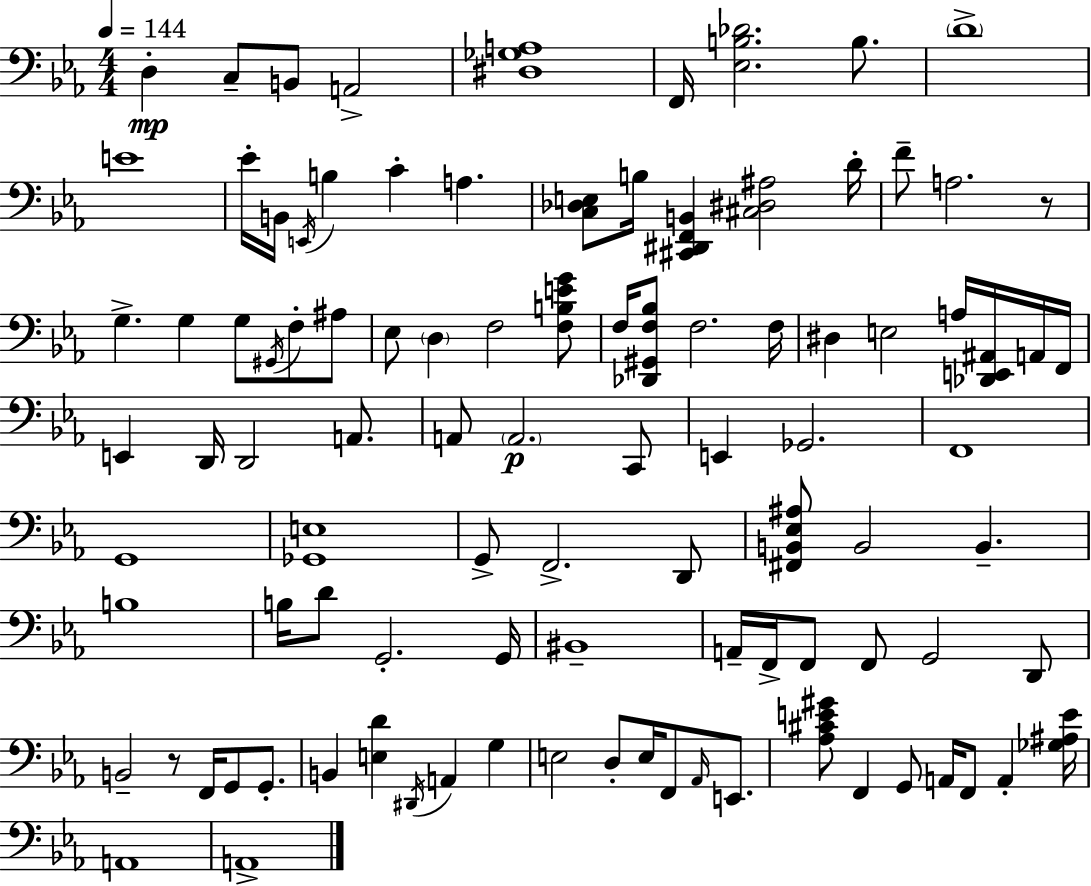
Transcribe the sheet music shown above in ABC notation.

X:1
T:
M:4/4
L:1/8
Q:1/4=144
K:Eb clef=bass
!mp!.D,2 !tenuto!C, =B,, !accent!=A,,4 | [^D,_G,=A,]8 | F,,/2 [E,=B,_D]6 =B,3/2 | !accent!D8 |
=E8 | .E/2 =B,,/2 {/=E,,/2} =B,2 .C2 =A,3 | [C,_D,=E,] =B,/2 [^C,,^D,,F,,=B,,]2 [^C,^D,^A,]4 .=D/2 | !tenuto!F =A,6 z |
!accent!G,3 G,2 G, {/^G,,/2} .F, ^A, | E, D,2 F,4 [F,=B,=EG] | F,/2 [_D,,^G,,F,B,] F,6 F,/2 | ^D,2 =E,4 =A,/2 [_D,,=E,,^A,,]/2 =A,,/2 F,,/2 |
=E,,2 D,,/2 D,,4 =A,,3/2 | =A,, !p!=A,,6 C,, | =E,,2 _G,,6 | F,,8 |
G,,8 | [_G,,=E,]8 | !accent!G,, !accent!F,,6 D,, | [^F,,=B,,E,^A,] =B,,4 !tenuto!=B,,3 |
=B,8 | =B,/2 D .G,,6 G,,/2 | !tenuto!^B,,8 | !tenuto!=A,,/2 !accent!F,,/2 F,, F,, G,,4 D,, |
!tenuto!=B,,4 z F,,/2 G,, .G,,3/2 | =B,,2 [=E,D]2 {/^D,,/2} =A,,2 G,2 | =E,4 .D, =E,/2 F,, {A,,/2} =E,,3/2 | [A,^C=E^G] F,,2 =G,, =A,,/2 F,, .=A,,2 [_G,^A,=E]/2 |
=A,,8 | !accent!=A,,8 |]